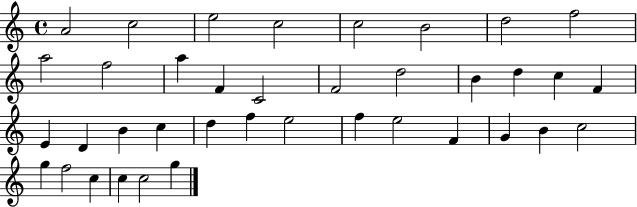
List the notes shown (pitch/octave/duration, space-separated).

A4/h C5/h E5/h C5/h C5/h B4/h D5/h F5/h A5/h F5/h A5/q F4/q C4/h F4/h D5/h B4/q D5/q C5/q F4/q E4/q D4/q B4/q C5/q D5/q F5/q E5/h F5/q E5/h F4/q G4/q B4/q C5/h G5/q F5/h C5/q C5/q C5/h G5/q